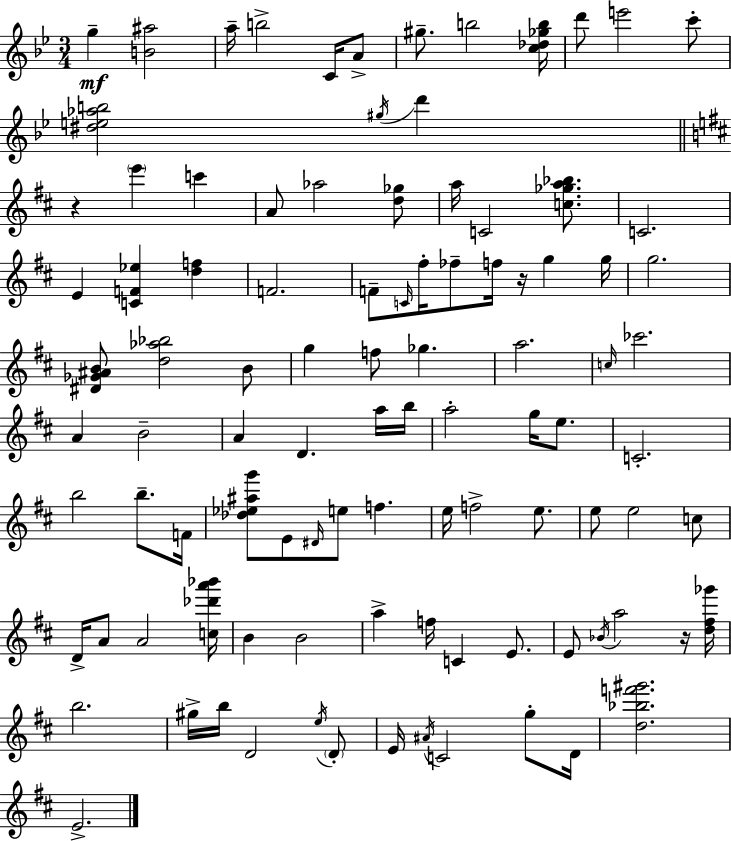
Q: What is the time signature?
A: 3/4